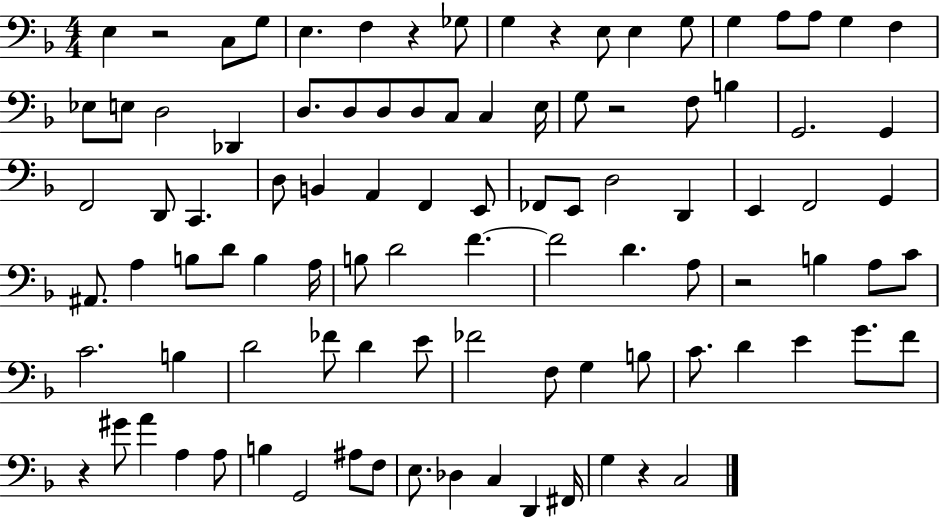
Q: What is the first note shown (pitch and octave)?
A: E3